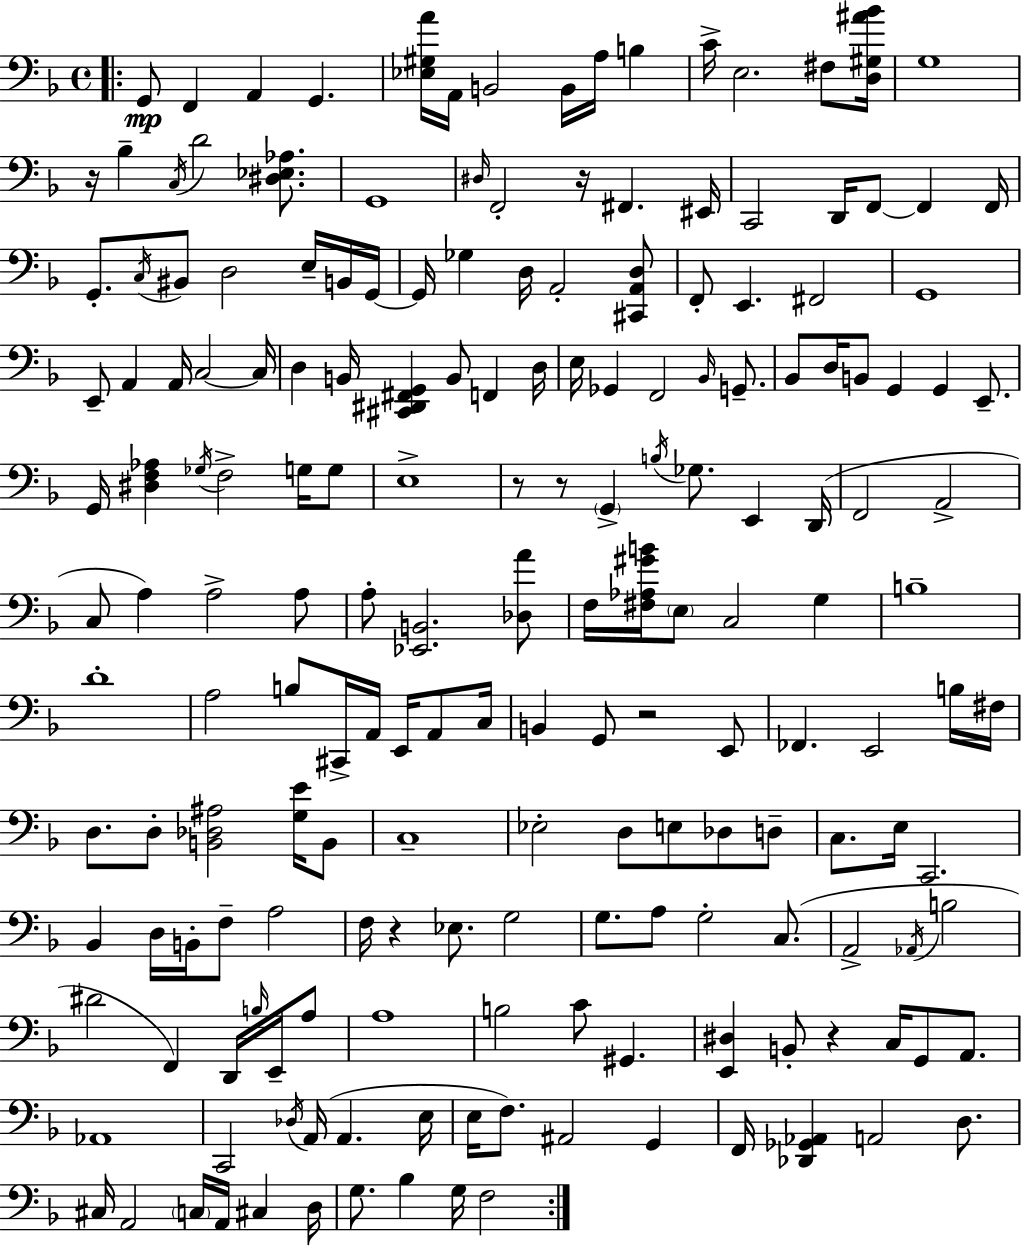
G2/e F2/q A2/q G2/q. [Eb3,G#3,A4]/s A2/s B2/h B2/s A3/s B3/q C4/s E3/h. F#3/e [D3,G#3,A#4,Bb4]/s G3/w R/s Bb3/q {C3/s} D4/h [D#3,Eb3,Ab3]/e. G2/w {D#3/s} F2/h R/s F#2/q. E#2/s C2/h D2/s F2/e F2/q F2/s G2/e. {C3/s} B#2/e D3/h E3/s B2/s G2/s G2/s Gb3/q D3/s A2/h [C#2,A2,D3]/e F2/e E2/q. F#2/h G2/w E2/e A2/q A2/s C3/h C3/s D3/q B2/s [C#2,D#2,F#2,G2]/q B2/e F2/q D3/s E3/s Gb2/q F2/h {Bb2/s} G2/e. Bb2/e D3/s B2/e G2/q G2/q E2/e. G2/s [D#3,F3,Ab3]/q {Gb3/s} F3/h G3/s G3/e E3/w R/e R/e G2/q {B3/s} Gb3/e. E2/q D2/s F2/h A2/h C3/e A3/q A3/h A3/e A3/e [Eb2,B2]/h. [Db3,A4]/e F3/s [F#3,Ab3,G#4,B4]/s E3/e C3/h G3/q B3/w D4/w A3/h B3/e C#2/s A2/s E2/s A2/e C3/s B2/q G2/e R/h E2/e Fb2/q. E2/h B3/s F#3/s D3/e. D3/e [B2,Db3,A#3]/h [G3,E4]/s B2/e C3/w Eb3/h D3/e E3/e Db3/e D3/e C3/e. E3/s C2/h. Bb2/q D3/s B2/s F3/e A3/h F3/s R/q Eb3/e. G3/h G3/e. A3/e G3/h C3/e. A2/h {Ab2/s} B3/h D#4/h F2/q D2/s {B3/s} E2/s A3/e A3/w B3/h C4/e G#2/q. [E2,D#3]/q B2/e R/q C3/s G2/e A2/e. Ab2/w C2/h {Db3/s} A2/s A2/q. E3/s E3/s F3/e. A#2/h G2/q F2/s [Db2,Gb2,Ab2]/q A2/h D3/e. C#3/s A2/h C3/s A2/s C#3/q D3/s G3/e. Bb3/q G3/s F3/h